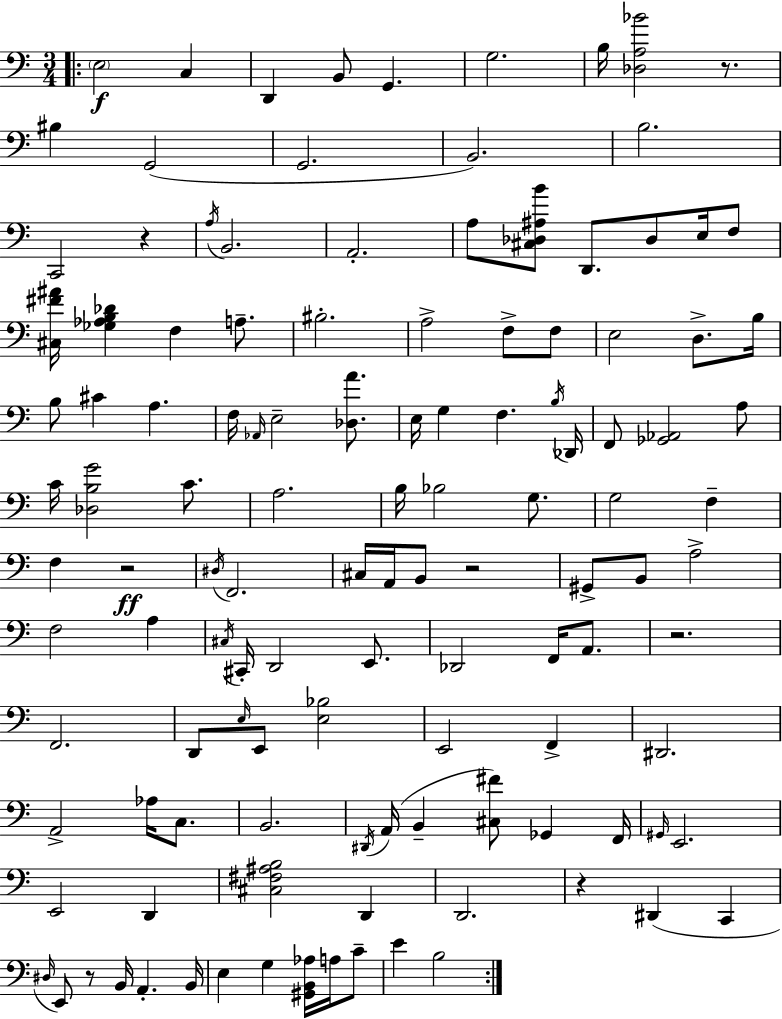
{
  \clef bass
  \numericTimeSignature
  \time 3/4
  \key a \minor
  \repeat volta 2 { \bar ".|:" \parenthesize e2\f c4 | d,4 b,8 g,4. | g2. | b16 <des a bes'>2 r8. | \break bis4 g,2( | g,2. | b,2.) | b2. | \break c,2 r4 | \acciaccatura { a16 } b,2. | a,2.-. | a8 <cis des ais b'>8 d,8. des8 e16 f8 | \break <cis fis' ais'>16 <ges aes b des'>4 f4 a8.-- | bis2.-. | a2-> f8-> f8 | e2 d8.-> b16 | \break b8 cis'4 a4. | f16 \grace { aes,16 } e2-- <des a'>8. | e16 g4 f4. \acciaccatura { b16 } des,16 | f,8 <ges, aes,>2 a8 | \break c'16 <des b g'>2 c'8. | a2. | b16 bes2 g8. | g2 f4-- | \break f4 r2\ff | \acciaccatura { dis16 } f,2. | cis16 a,16 b,8 r2 | gis,8-> b,8 a2-> | \break f2 a4 | \acciaccatura { cis16 } cis,16-. d,2 e,8. | des,2 f,16 a,8. | r2. | \break f,2. | d,8 \grace { e16 } e,8 <e bes>2 | e,2 f,4-> | dis,2. | \break a,2-> aes16 c8. | b,2. | \acciaccatura { dis,16 } a,16( b,4-- <cis fis'>8) ges,4 f,16 | \grace { gis,16 } e,2. | \break e,2 d,4 | <cis fis ais b>2 d,4 | d,2. | r4 dis,4( c,4 | \break \grace { dis16 } e,8) r8 b,16 a,4.-. b,16 | e4 g4 <gis, b, aes>16 a16 c'8-- | e'4 b2 | }
}